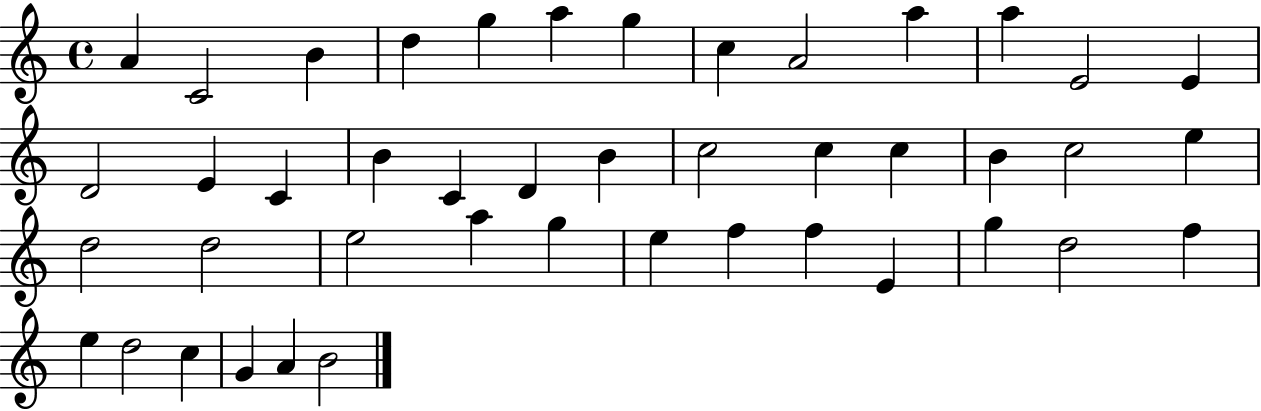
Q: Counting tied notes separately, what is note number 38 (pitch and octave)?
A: F5